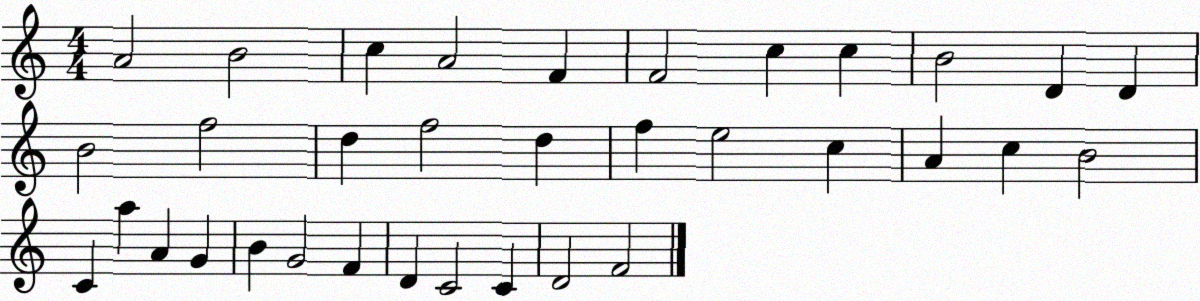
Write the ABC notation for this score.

X:1
T:
M:4/4
L:1/8
K:C
A4 B4 | c2 A4 F2 | F4 c2 c2 | B4 D2 D2 |
B4 f4 | d2 f4 d2 | f2 e4 c2 | A2 c2 B4 |
C2 a2 A2 G2 | B2 G4 F2 | D2 C4 C2 | D4 F4 |]